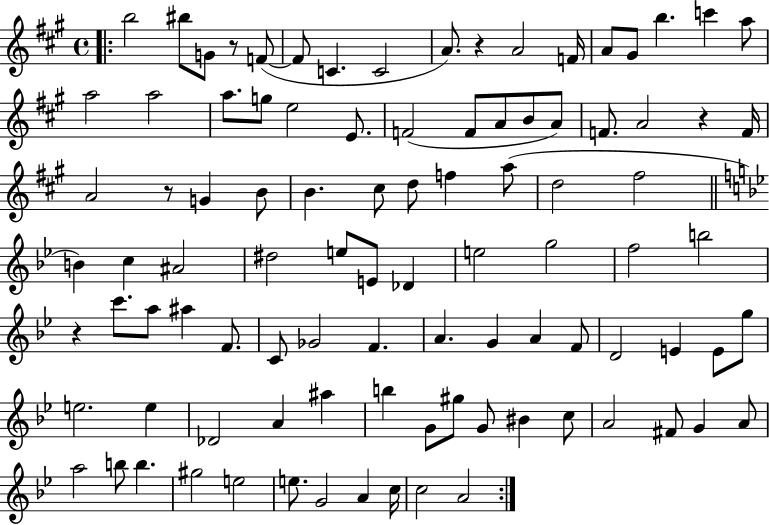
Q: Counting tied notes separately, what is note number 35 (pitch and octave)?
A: D5